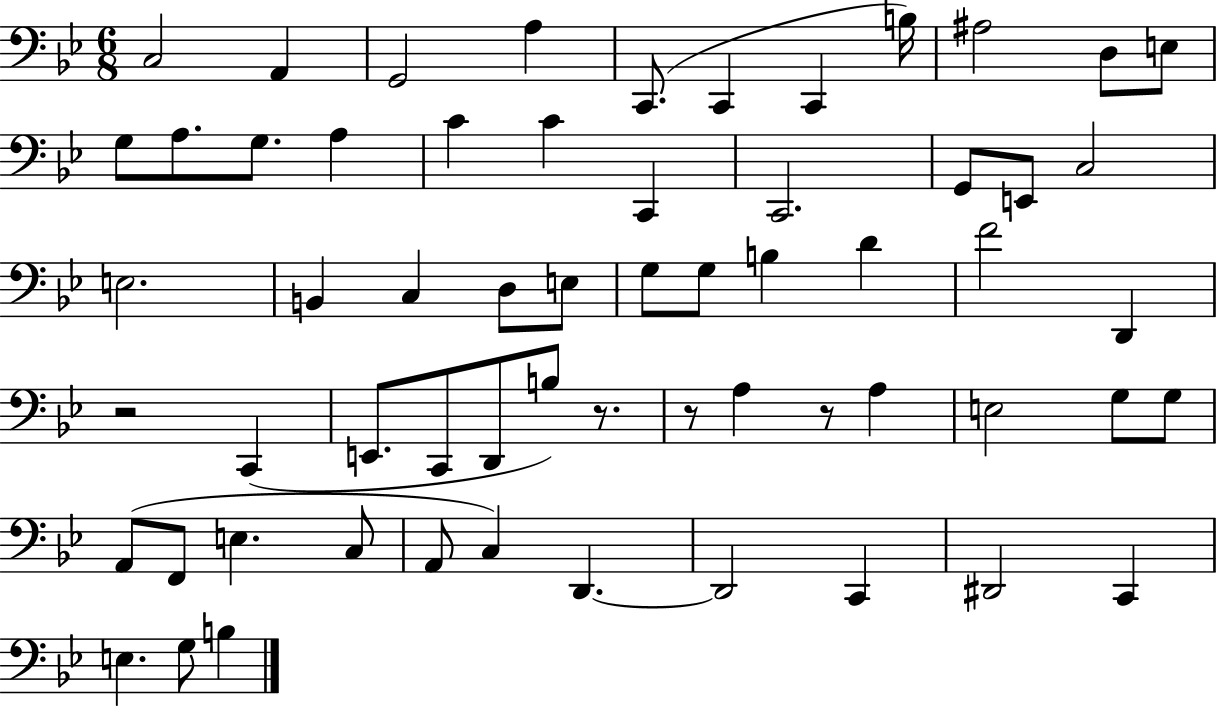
C3/h A2/q G2/h A3/q C2/e. C2/q C2/q B3/s A#3/h D3/e E3/e G3/e A3/e. G3/e. A3/q C4/q C4/q C2/q C2/h. G2/e E2/e C3/h E3/h. B2/q C3/q D3/e E3/e G3/e G3/e B3/q D4/q F4/h D2/q R/h C2/q E2/e. C2/e D2/e B3/e R/e. R/e A3/q R/e A3/q E3/h G3/e G3/e A2/e F2/e E3/q. C3/e A2/e C3/q D2/q. D2/h C2/q D#2/h C2/q E3/q. G3/e B3/q